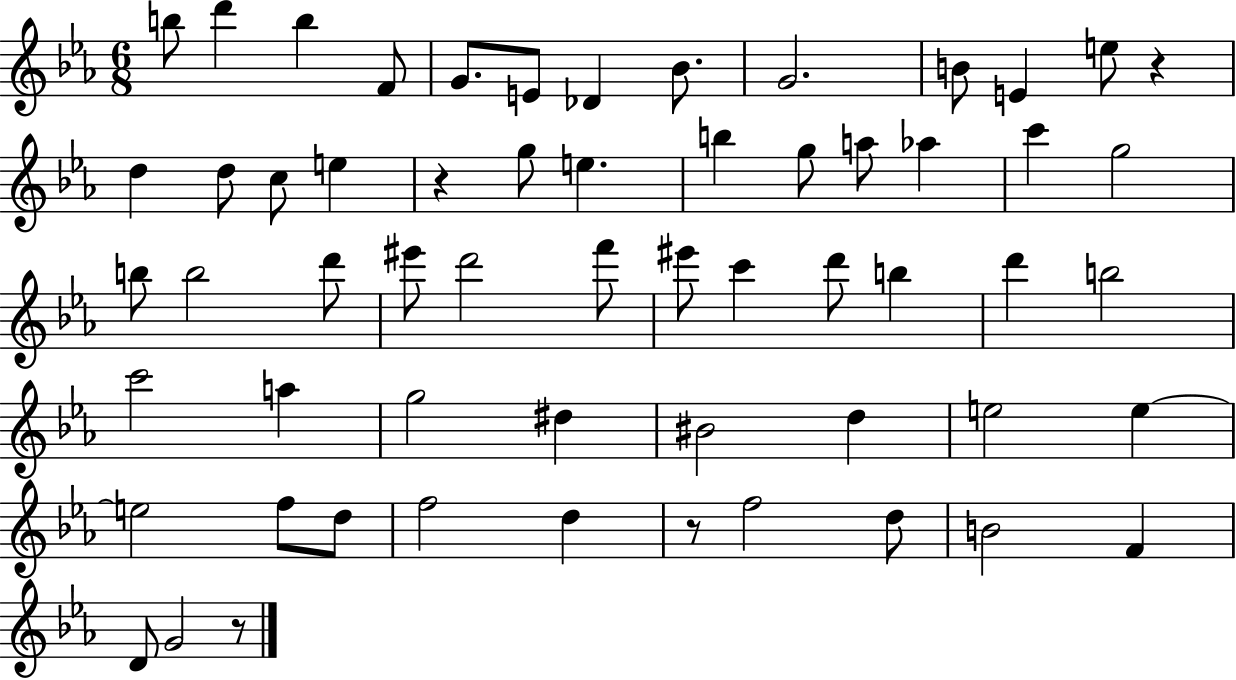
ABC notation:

X:1
T:
M:6/8
L:1/8
K:Eb
=b d'2 =b2 F | G3/2 =E _D2 B3/2 | G6 | =B =E2 =e z2 |
d2 d c =e2 | z2 g =e3 | =b2 g =a _a2 | c'2 g4 |
=b =b4 d' | ^e' d'4 f' | ^e' c'2 d' =b2 | d'2 =b4 |
c'4 =a2 | g4 ^d2 | ^B4 d2 | =e4 =e2- |
=e4 f d | f4 d2 | z f4 d | =B4 F2 |
D G4 z |]